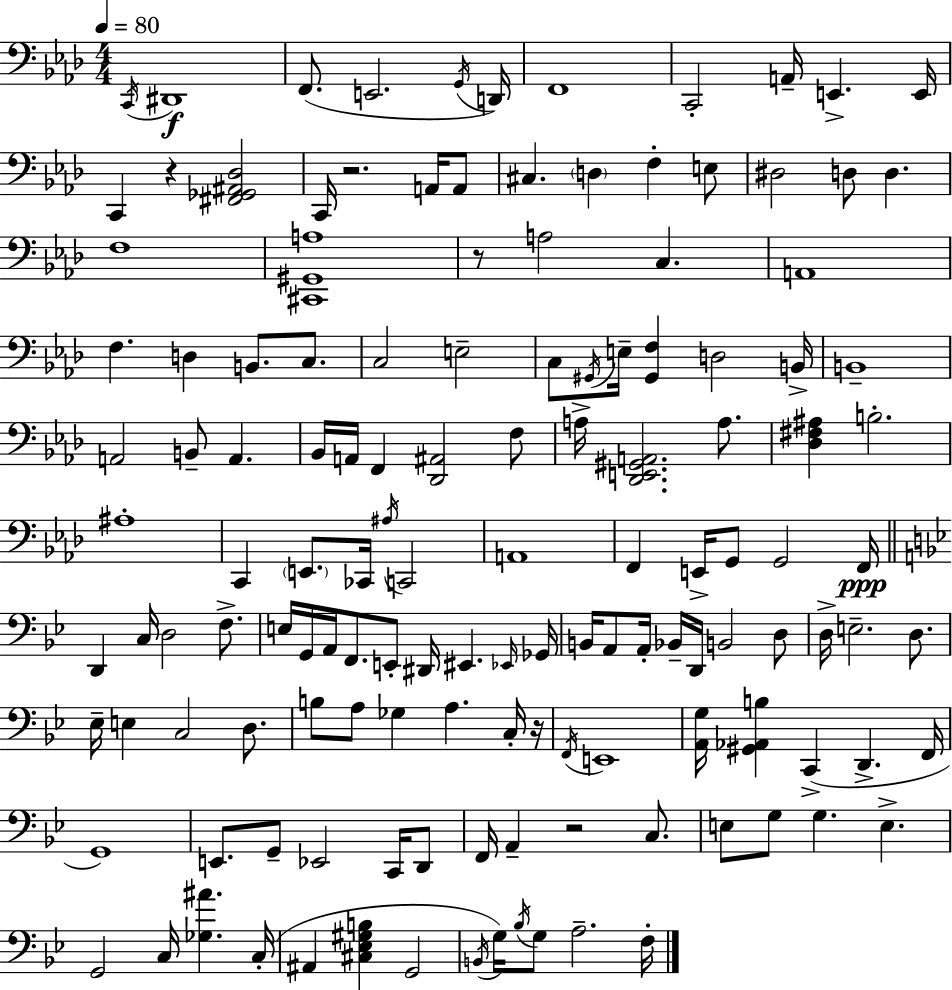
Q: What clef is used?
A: bass